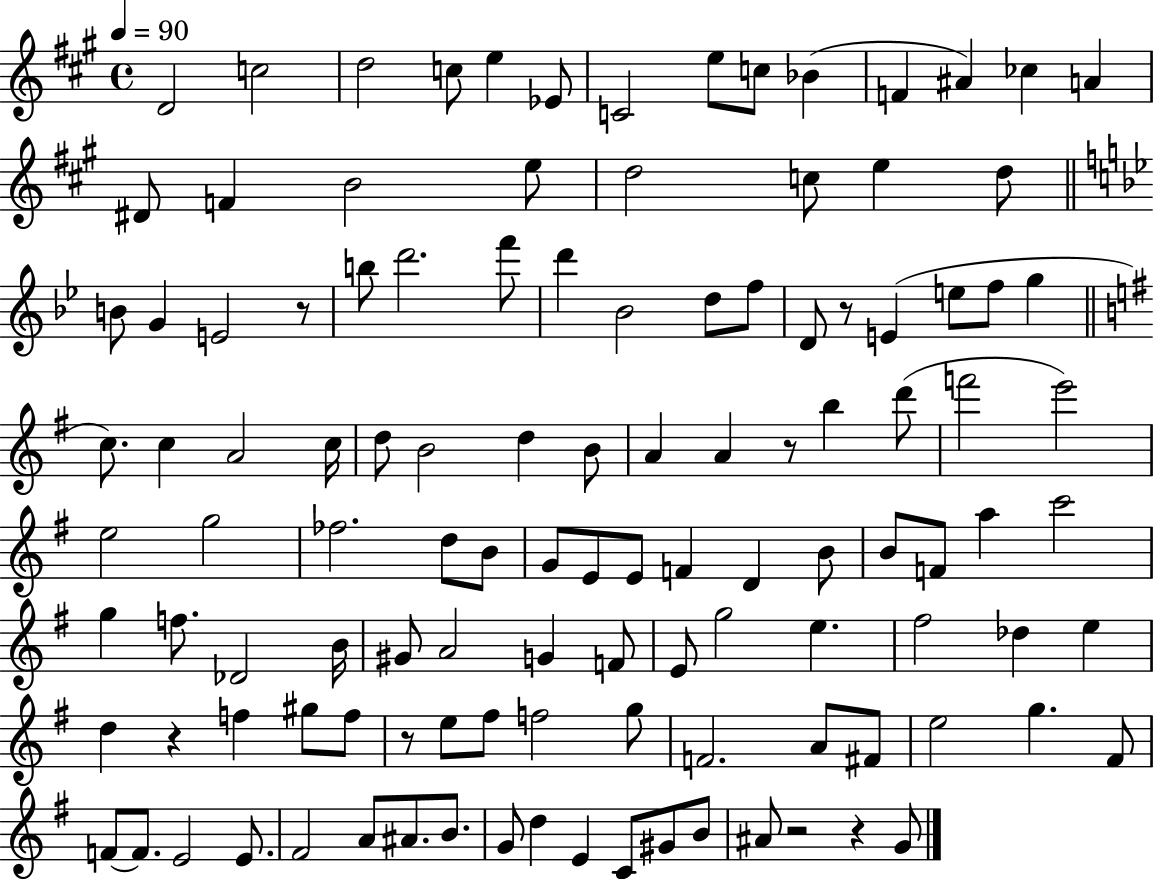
X:1
T:
M:C
L:1/8
Q:1/4=90
K:A
D4 =c4 | d4 =c e2 _E | =C4 e =c (_B2 | =F2 ^A2) _c2 =A2 |
^D =F2 B4 e | d4 =c e2 d ||
K:Gm
=B G2 =E4 z | =b d'6 f' | d'2 B4 d f | D z (=E2 =e f g2 ||
K:G
c3/2) c2 A4 c/2 | d B4 d2 B | A2 A2 z b2 (d' | =f'4 e'4) |
e4 g4 | _f6 d B | G E E =F2 D2 B | B =F a2 c'4 |
g2 =f3/2 _D4 B/2 | ^G A4 =G2 =F | E g4 e3 | f4 _d2 e2 |
d2 z2 =f2 ^g =f | z e f =f4 g | =F6 A ^F | e4 g3 F |
=F- =F3/2 E4 E3/2 | F4 A ^A3/2 B3/2 | G d2 E2 C ^G B | ^A z4 z2 G |]